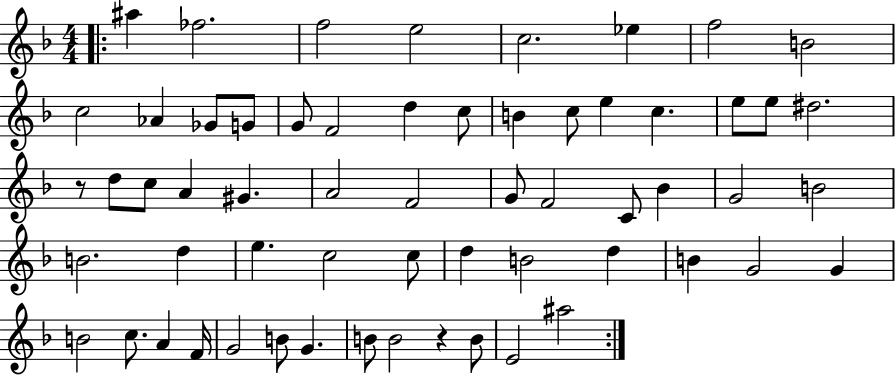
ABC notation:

X:1
T:
M:4/4
L:1/8
K:F
|: ^a2 _f6 | f4 e4 | c6 _e2 | f4 =B4 |
c4 _A2 _G =G | G F4 d2 c | =B2 c e2 c3 | e e ^d6 |
z d c A2 ^G3 | A4 F4 | G F4 C B2 | G4 =B4 |
=B6 d2 | e3 c4 c | d2 =B4 d2 | =B2 G4 G2 |
=B4 c3/2 A2 F/2 | G4 =B G3 | =B =B4 z2 =B | E4 ^a4 :|